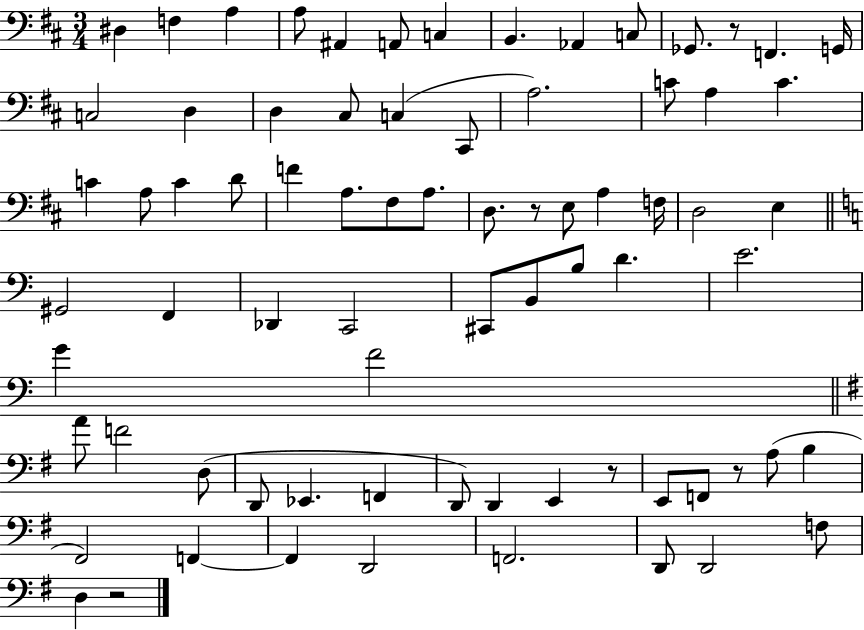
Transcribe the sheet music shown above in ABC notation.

X:1
T:
M:3/4
L:1/8
K:D clef=bass
^D,2 =F,2 A,2 | A, ^A,,2 =A,, =C,2 | B,,3 _A,,2 =C, | _G,,3/2 z =F,,3 =G,,/2 |
=C,4 D,2 | D,2 C, (=C,2 ^C,, | A,6) | =C A,2 =C3 |
=C2 A, =C2 D | =F2 A,3/2 ^F, A,3/2 | D,3/2 z E, A,2 =F,/2 | D,4 E,2 ||
K:Am clef=bass
^G,,4 F,,2 | _D,,2 C,,4 | ^C,, B,, B, D3 | E6 |
G2 F4 ||
K:Em clef=bass
A =F4 (D, | D,, _E,,3 =F,,2 | D,,) D,,2 E,,2 z | E,, =F,, z (A, B,2 |
F,,4) =F,,2- | =F,,2 D,,4 | =F,,6 | D,, D,,4 =F, |
D,2 z4 |]